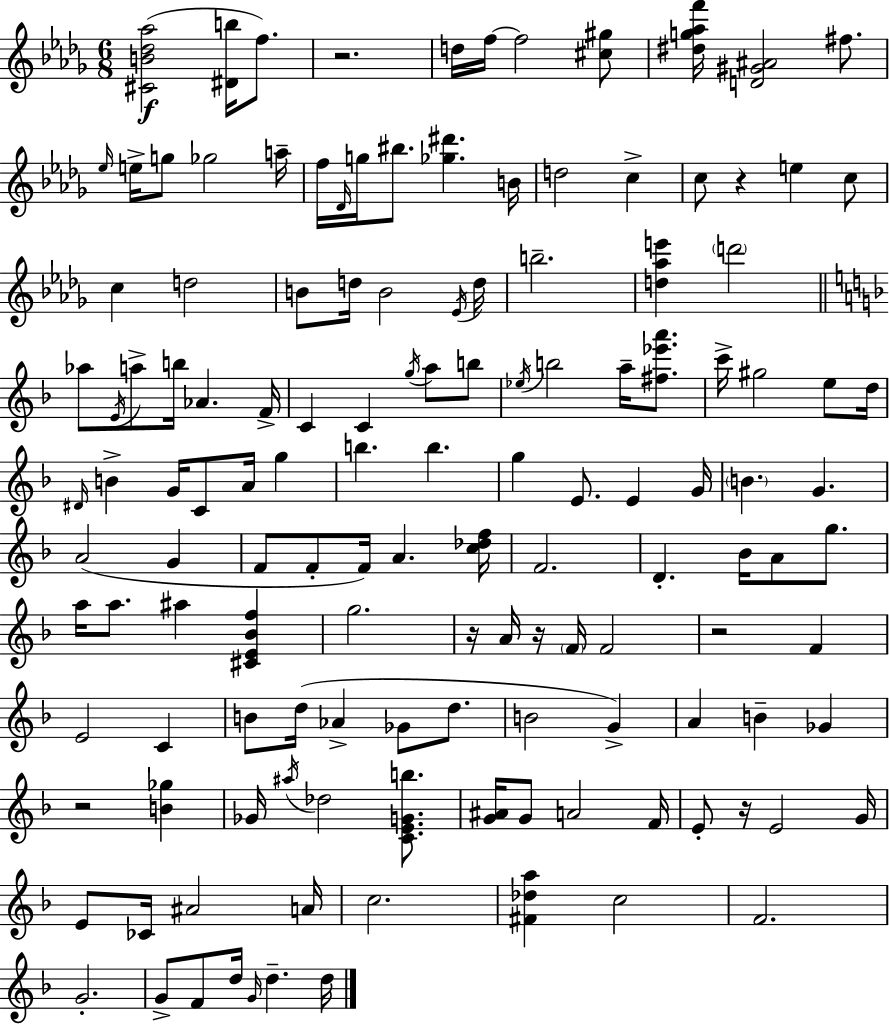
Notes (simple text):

[C#4,B4,Db5,Ab5]/h [D#4,B5]/s F5/e. R/h. D5/s F5/s F5/h [C#5,G#5]/e [D#5,G5,Ab5,F6]/s [D4,G#4,A#4]/h F#5/e. {Eb5/s} E5/s G5/e Gb5/h A5/s F5/s {Db4/s} G5/s B#5/e. [Gb5,D#6]/q. B4/s D5/h C5/q C5/e R/q E5/q C5/e C5/q D5/h B4/e D5/s B4/h {Eb4/s} D5/s B5/h. [D5,Ab5,E6]/q D6/h Ab5/e {E4/s} A5/e B5/s Ab4/q. F4/s C4/q C4/q {G5/s} A5/e B5/e {Eb5/s} B5/h A5/s [F#5,Eb6,A6]/e. C6/s G#5/h E5/e D5/s {D#4/s} B4/q G4/s C4/e A4/s G5/q B5/q. B5/q. G5/q E4/e. E4/q G4/s B4/q. G4/q. A4/h G4/q F4/e F4/e F4/s A4/q. [C5,Db5,F5]/s F4/h. D4/q. Bb4/s A4/e G5/e. A5/s A5/e. A#5/q [C#4,E4,Bb4,F5]/q G5/h. R/s A4/s R/s F4/s F4/h R/h F4/q E4/h C4/q B4/e D5/s Ab4/q Gb4/e D5/e. B4/h G4/q A4/q B4/q Gb4/q R/h [B4,Gb5]/q Gb4/s {A#5/s} Db5/h [C4,E4,G4,B5]/e. [G4,A#4]/s G4/e A4/h F4/s E4/e R/s E4/h G4/s E4/e Cb4/s A#4/h A4/s C5/h. [F#4,Db5,A5]/q C5/h F4/h. G4/h. G4/e F4/e D5/s {G4/s} D5/q. D5/s